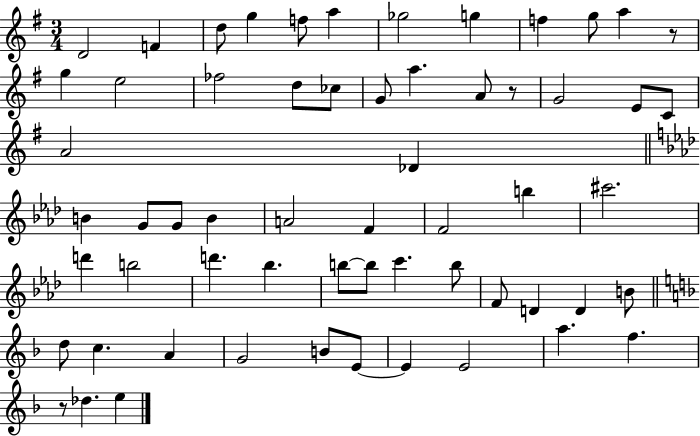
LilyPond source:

{
  \clef treble
  \numericTimeSignature
  \time 3/4
  \key g \major
  d'2 f'4 | d''8 g''4 f''8 a''4 | ges''2 g''4 | f''4 g''8 a''4 r8 | \break g''4 e''2 | fes''2 d''8 ces''8 | g'8 a''4. a'8 r8 | g'2 e'8 c'8 | \break a'2 des'4 | \bar "||" \break \key aes \major b'4 g'8 g'8 b'4 | a'2 f'4 | f'2 b''4 | cis'''2. | \break d'''4 b''2 | d'''4. bes''4. | b''8~ b''8 c'''4. b''8 | f'8 d'4 d'4 b'8 | \break \bar "||" \break \key f \major d''8 c''4. a'4 | g'2 b'8 e'8~ | e'4 e'2 | a''4. f''4. | \break r8 des''4. e''4 | \bar "|."
}